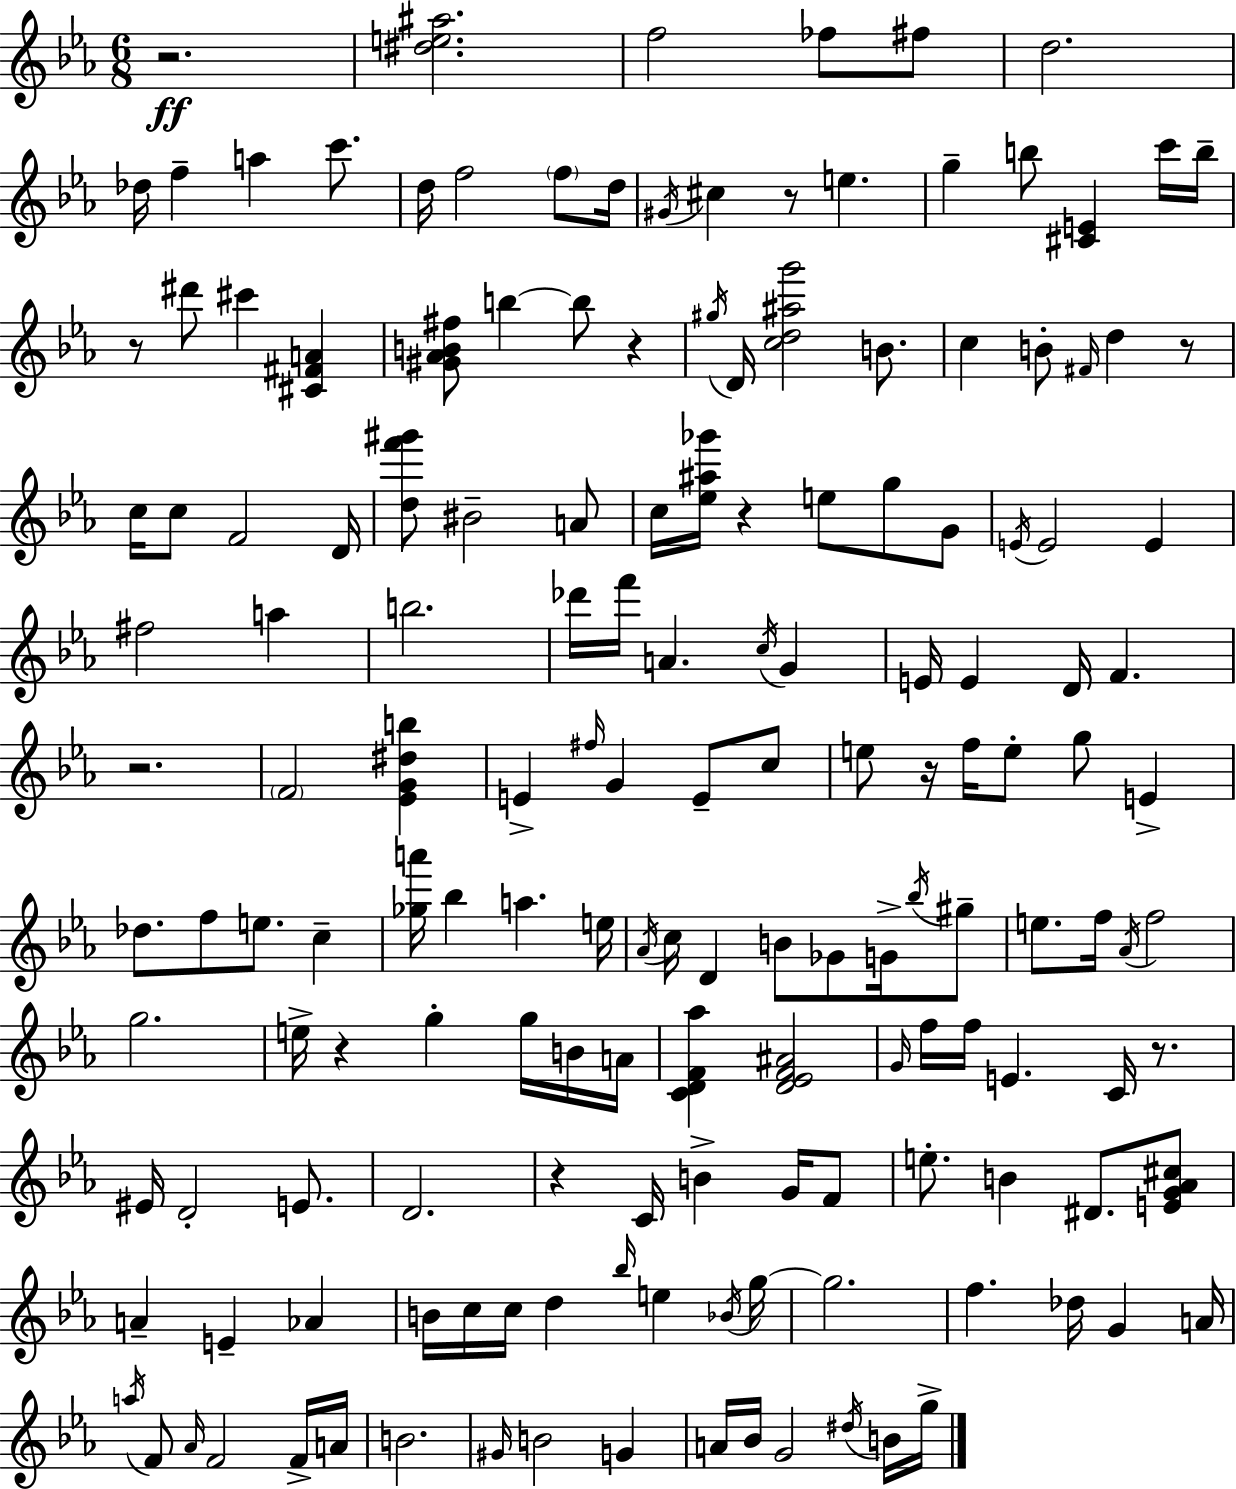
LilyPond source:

{
  \clef treble
  \numericTimeSignature
  \time 6/8
  \key ees \major
  r2.\ff | <dis'' e'' ais''>2. | f''2 fes''8 fis''8 | d''2. | \break des''16 f''4-- a''4 c'''8. | d''16 f''2 \parenthesize f''8 d''16 | \acciaccatura { gis'16 } cis''4 r8 e''4. | g''4-- b''8 <cis' e'>4 c'''16 b''16-- | \break r8 dis'''8 cis'''4 <cis' fis' a'>4 | <gis' aes' b' fis''>8 b''4~ b''8 r4 | \acciaccatura { gis''16 } d'16 <c'' d'' ais'' g'''>2 b'8. | c''4 b'8-. \grace { fis'16 } d''4 r8 | \break c''16 c''8 f'2 d'16 | <d'' f''' gis'''>8 bis'2-- a'8 | c''16 <ees'' ais'' ges'''>16 r4 e''8 g''8 g'8 | \acciaccatura { e'16 } e'2 e'4 | \break fis''2 a''4 | b''2. | des'''16 f'''16 a'4. \acciaccatura { c''16 } g'4 | e'16 e'4 d'16 f'4. | \break r2. | \parenthesize f'2 <ees' g' dis'' b''>4 | e'4-> \grace { fis''16 } g'4 e'8-- c''8 | e''8 r16 f''16 e''8-. g''8 e'4-> | \break des''8. f''8 e''8. c''4-- | <ges'' a'''>16 bes''4 a''4. e''16 | \acciaccatura { aes'16 } c''16 d'4 b'8 ges'8 g'16-> \acciaccatura { bes''16 } gis''8-- | e''8. f''16 \acciaccatura { aes'16 } f''2 | \break g''2. | e''16-> r4 g''4-. g''16 b'16 a'16 | <c' d' f' aes''>4 <d' ees' f' ais'>2 | \grace { g'16 } f''16 f''16 e'4. c'16 r8. | \break eis'16 d'2-. e'8. | d'2. | r4 c'16 b'4-> g'16 f'8 | e''8.-. b'4 dis'8. <e' g' aes' cis''>8 | \break a'4-- e'4-- aes'4 | b'16 c''16 c''16 d''4 \grace { bes''16 } e''4 \acciaccatura { bes'16 } g''16~ | g''2. | f''4. des''16 g'4 a'16 | \break \acciaccatura { a''16 } f'8 \grace { aes'16 } f'2 f'16-> a'16 | b'2. | \grace { gis'16 } b'2 g'4 | a'16 bes'16 g'2 \acciaccatura { dis''16 } b'16 g''16-> | \break \bar "|."
}